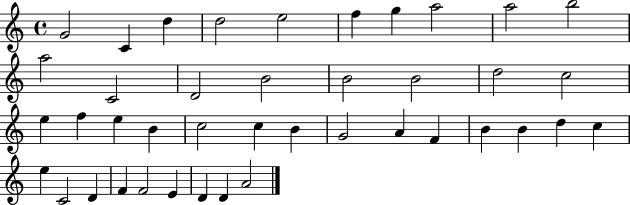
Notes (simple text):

G4/h C4/q D5/q D5/h E5/h F5/q G5/q A5/h A5/h B5/h A5/h C4/h D4/h B4/h B4/h B4/h D5/h C5/h E5/q F5/q E5/q B4/q C5/h C5/q B4/q G4/h A4/q F4/q B4/q B4/q D5/q C5/q E5/q C4/h D4/q F4/q F4/h E4/q D4/q D4/q A4/h